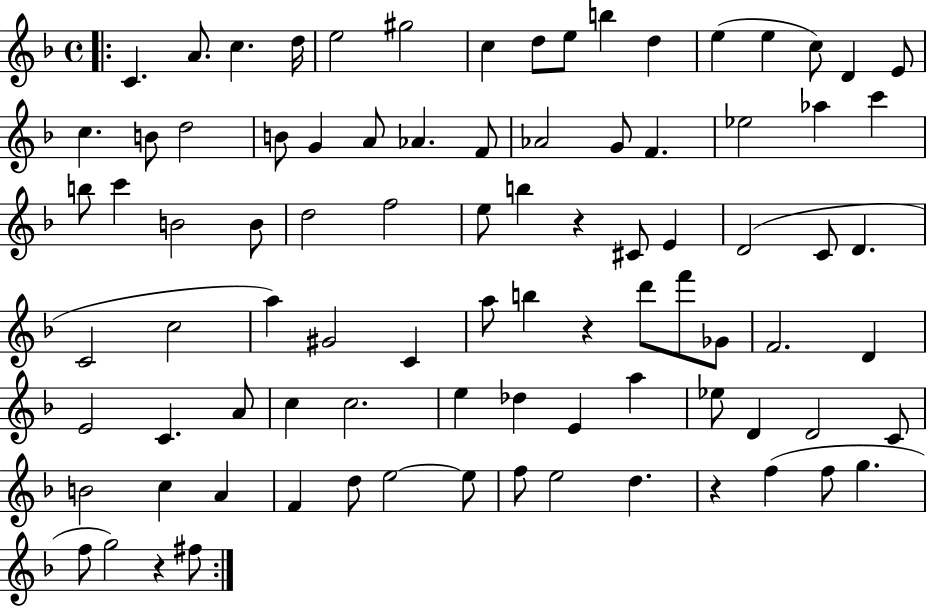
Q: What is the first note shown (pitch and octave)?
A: C4